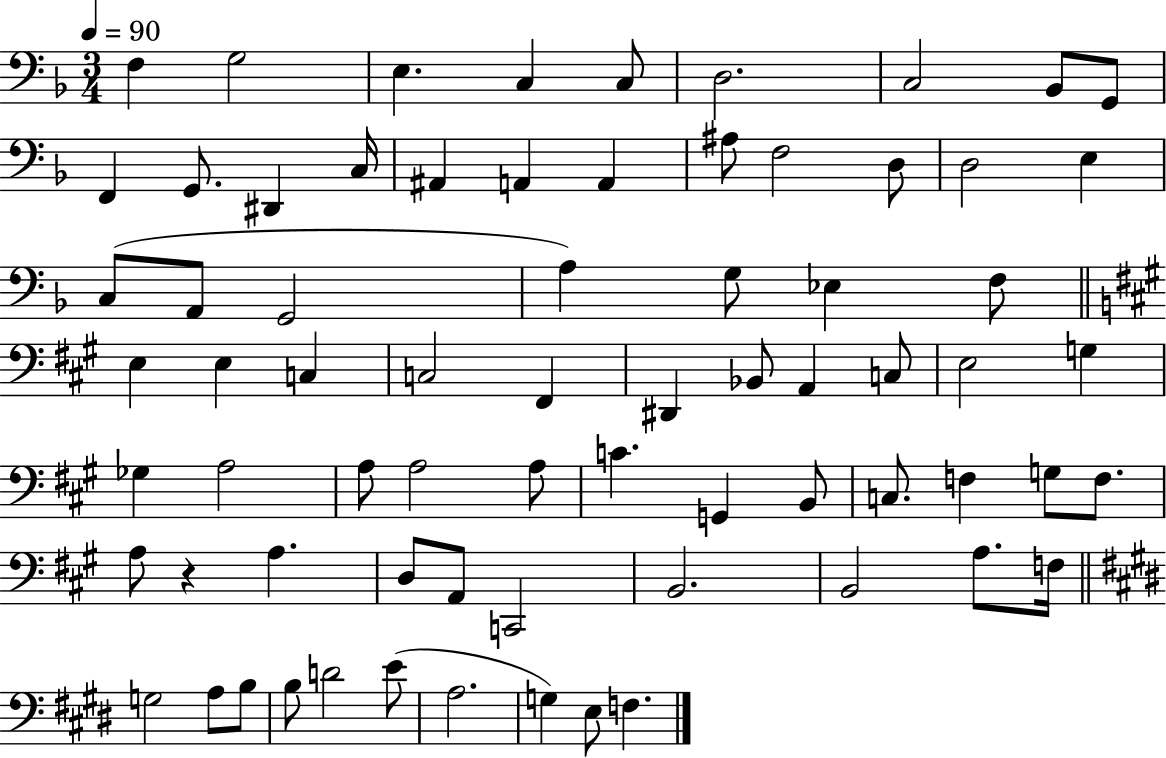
X:1
T:
M:3/4
L:1/8
Q:1/4=90
K:F clef=bass
F,2 G,4 | E,3 C,2 C, | D,6 | C,4 B,, G,, |
F,,2 G,,3/2 ^D,,2 C,/2 | ^A,,2 =A,,2 =A,,2 | ^A, F,4 D, | D,4 E,2 |
(C, A,, G,,4 | A,2) G, _E,2 F, ||
K:A clef=bass
E,2 E,2 =C,2 | =C,4 F,,2 | ^D,,2 _B,, A,,2 =C, | E,4 =G,2 |
_G,2 A,4 | A, A,4 A, | =C3 =G,,2 B,, | =C,3/2 =F,2 =G, =F,3/2 |
A, z2 A,3 | D, A,, =C,,4 | B,,6 | B,,4 A,3/2 =F,/2 ||
K:E clef=bass
=G,4 A, B, | B, =D4 (E | A,6 | =G,2) E, =F,3 |]